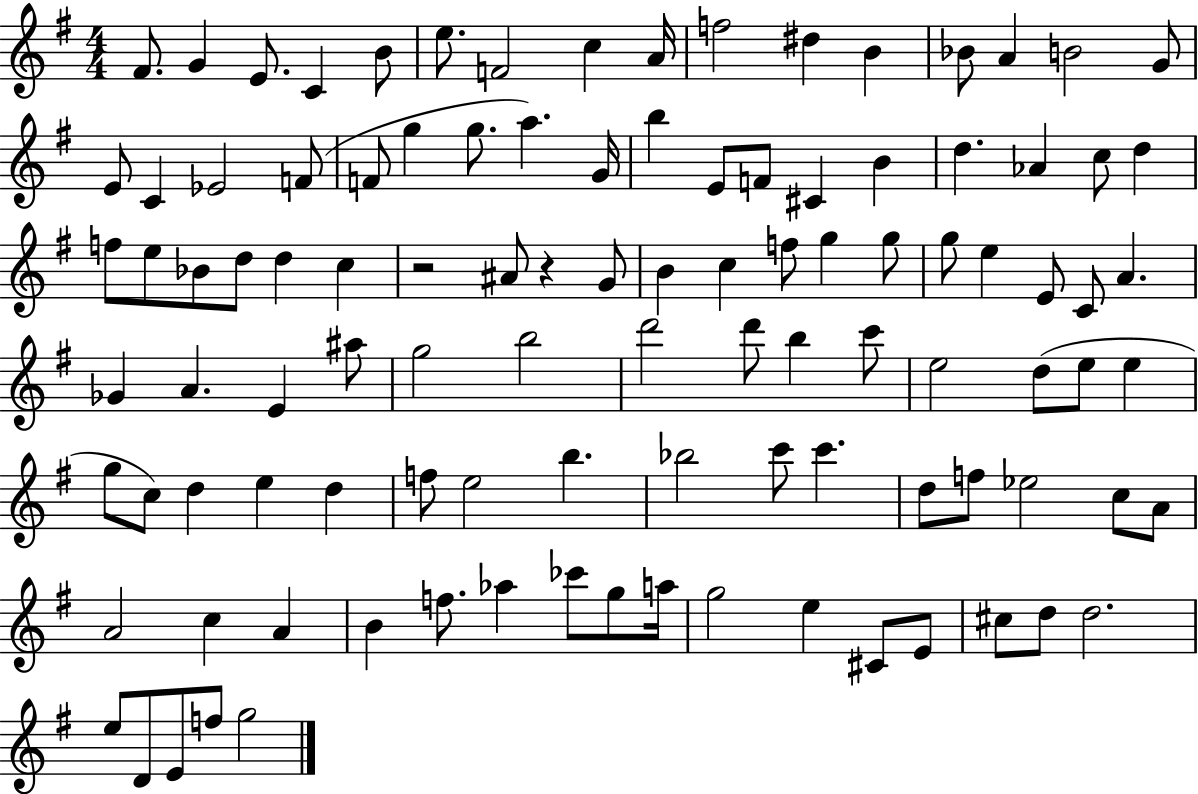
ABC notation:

X:1
T:
M:4/4
L:1/8
K:G
F3/2 G2 E3/2 C2 B | e3/2 =F4 c2 A/2 | =f4 ^d2 B2 | _B A2 =B4 G |
E C2 _E4 (=F | =F g2 g3/2 a3) G/2 | b2 E =F ^C2 B2 | d3 _A2 c d2 |
=f e _B d d2 c2 | z4 ^A z2 G | B2 c2 =f g2 g | g e2 E C A3 |
_G2 A3 E2 ^a | g4 b4 | d'4 d' b2 c' | e4 (d e e2 |
g c) d2 e2 d2 | =f e4 b3 | _b4 c' c'3 | d =f _e4 c A |
A4 c2 A2 | B2 =f3/2 _a2 _c' g =a/2 | g4 e2 ^C E | ^c d d6 |
e D E =f g4 |]